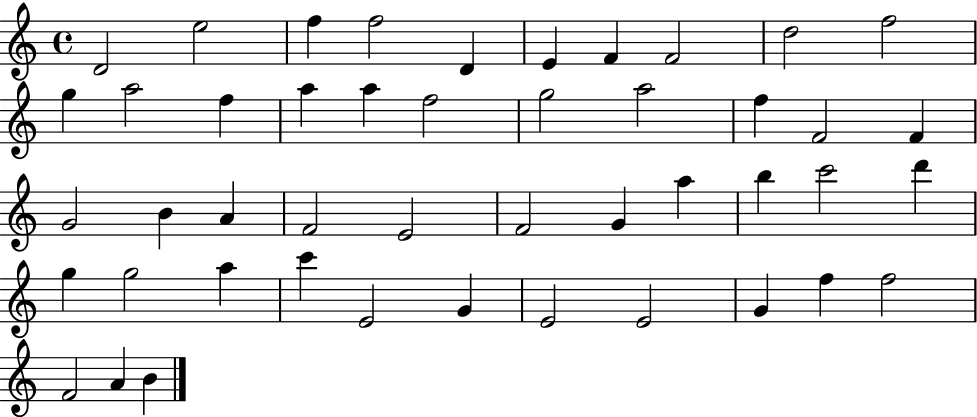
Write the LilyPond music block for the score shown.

{
  \clef treble
  \time 4/4
  \defaultTimeSignature
  \key c \major
  d'2 e''2 | f''4 f''2 d'4 | e'4 f'4 f'2 | d''2 f''2 | \break g''4 a''2 f''4 | a''4 a''4 f''2 | g''2 a''2 | f''4 f'2 f'4 | \break g'2 b'4 a'4 | f'2 e'2 | f'2 g'4 a''4 | b''4 c'''2 d'''4 | \break g''4 g''2 a''4 | c'''4 e'2 g'4 | e'2 e'2 | g'4 f''4 f''2 | \break f'2 a'4 b'4 | \bar "|."
}